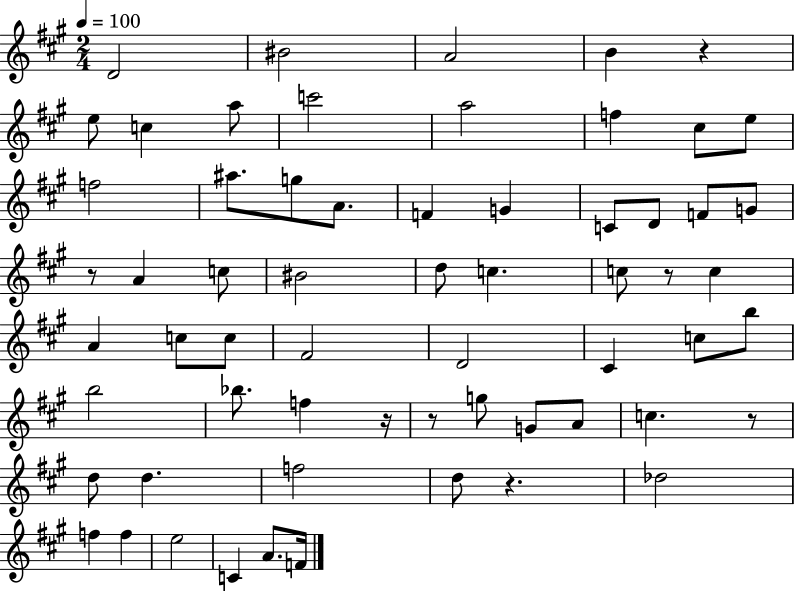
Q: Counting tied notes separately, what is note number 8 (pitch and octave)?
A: C6